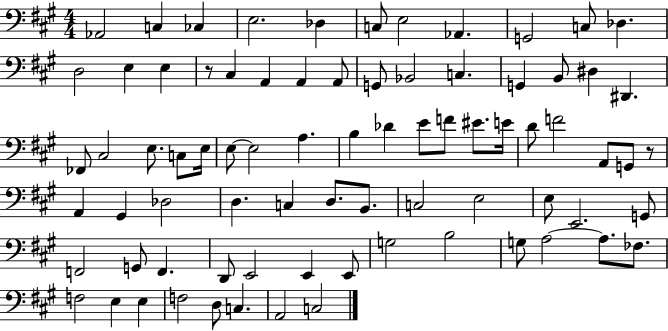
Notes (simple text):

Ab2/h C3/q Cb3/q E3/h. Db3/q C3/e E3/h Ab2/q. G2/h C3/e Db3/q. D3/h E3/q E3/q R/e C#3/q A2/q A2/q A2/e G2/e Bb2/h C3/q. G2/q B2/e D#3/q D#2/q. Fb2/e C#3/h E3/e. C3/e E3/s E3/e E3/h A3/q. B3/q Db4/q E4/e F4/e E#4/e. E4/s D4/e F4/h A2/e G2/e R/e A2/q G#2/q Db3/h D3/q. C3/q D3/e. B2/e. C3/h E3/h E3/e E2/h. G2/e F2/h G2/e F2/q. D2/e E2/h E2/q E2/e G3/h B3/h G3/e A3/h A3/e. Fb3/e. F3/h E3/q E3/q F3/h D3/e C3/q. A2/h C3/h